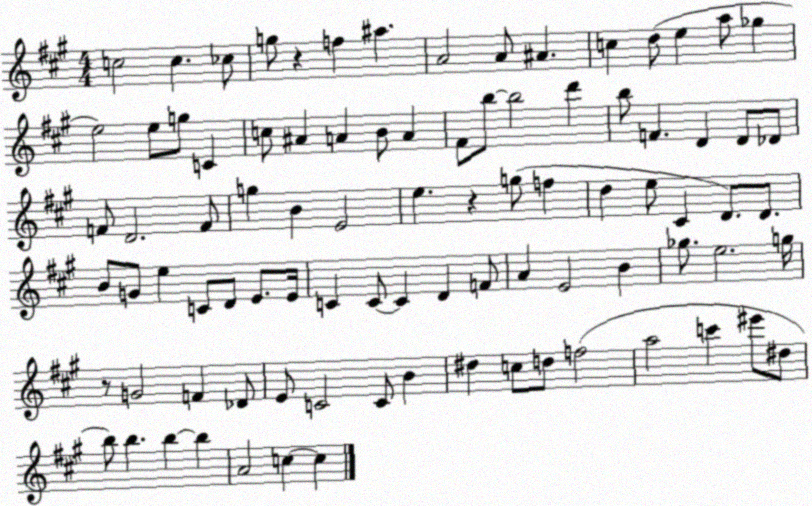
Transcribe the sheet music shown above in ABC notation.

X:1
T:
M:4/4
L:1/8
K:A
=c4 =c3 _c | =g z2 =f2 ^a3 | A4 A ^A3 | =c2 (d e2 a _g2 |
e4) e =g =C2 | =c ^A2 =A2 B =A2 | F b- b4 d'2 | b =F3 D2 D _D |
=F D6 =F | =g2 B2 E4 | e3 z2 (=g =f2 | d2 e C2 D3/2) D3/2 |
B =G e2 =C D E3/2 E/2 | =C2 =C- =C2 D2 =F | A2 E4 B2 | _g3/2 e6 =g/2 |
z =G4 =F2 _D | E =C4 =C B2 | ^d2 =c =d (=f4 | a4 =c'2 ^e' ^d |
b) b3 b2- b2 | A4 =c2- =c2 |]